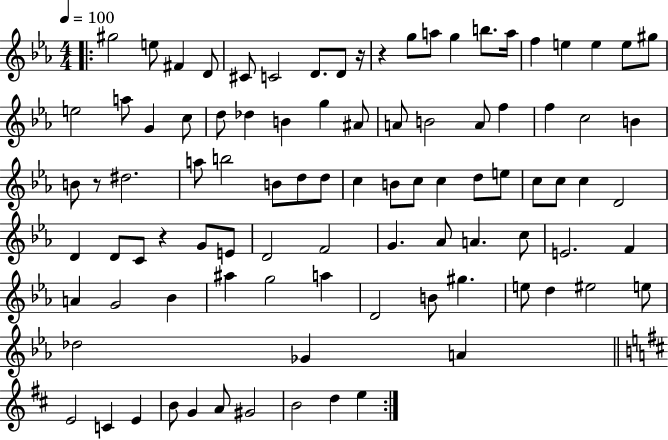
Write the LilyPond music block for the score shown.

{
  \clef treble
  \numericTimeSignature
  \time 4/4
  \key ees \major
  \tempo 4 = 100
  \repeat volta 2 { \bar ".|:" gis''2 e''8 fis'4 d'8 | cis'8 c'2 d'8. d'8 r16 | r4 g''8 a''8 g''4 b''8. a''16 | f''4 e''4 e''4 e''8 gis''8 | \break e''2 a''8 g'4 c''8 | d''8 des''4 b'4 g''4 ais'8 | a'8 b'2 a'8 f''4 | f''4 c''2 b'4 | \break b'8 r8 dis''2. | a''8 b''2 b'8 d''8 d''8 | c''4 b'8 c''8 c''4 d''8 e''8 | c''8 c''8 c''4 d'2 | \break d'4 d'8 c'8 r4 g'8 e'8 | d'2 f'2 | g'4. aes'8 a'4. c''8 | e'2. f'4 | \break a'4 g'2 bes'4 | ais''4 g''2 a''4 | d'2 b'8 gis''4. | e''8 d''4 eis''2 e''8 | \break des''2 ges'4 a'4 | \bar "||" \break \key b \minor e'2 c'4 e'4 | b'8 g'4 a'8 gis'2 | b'2 d''4 e''4 | }
}